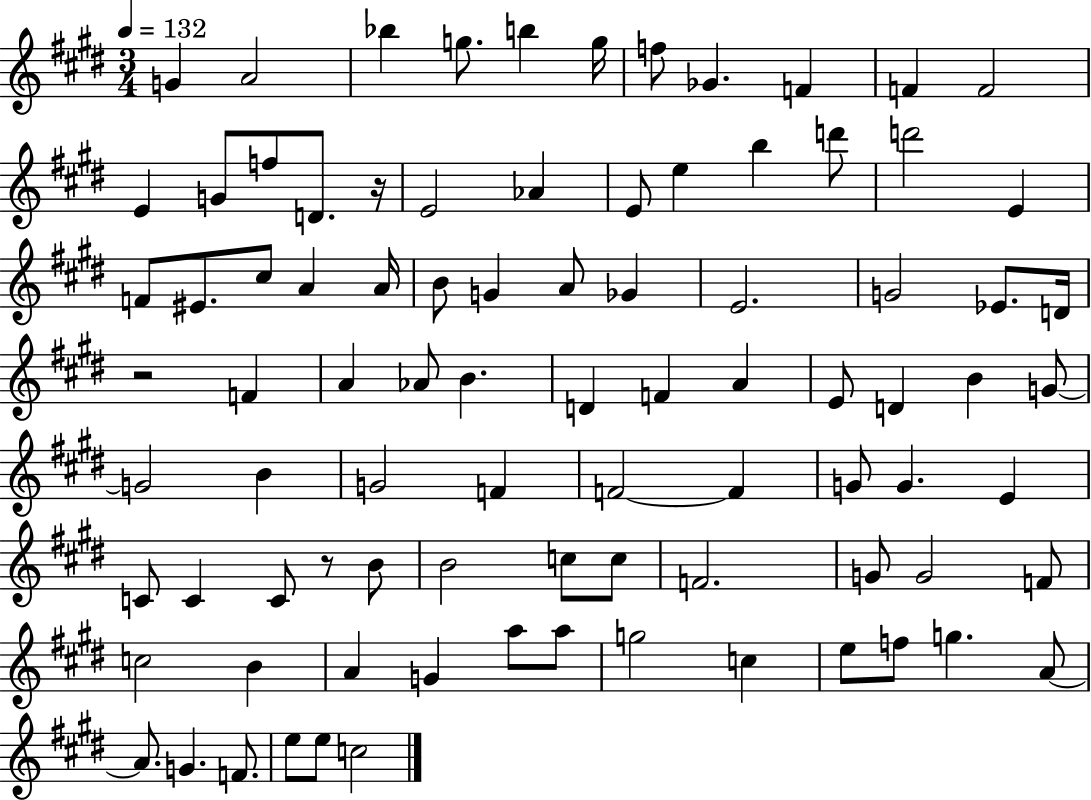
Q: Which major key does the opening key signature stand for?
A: E major